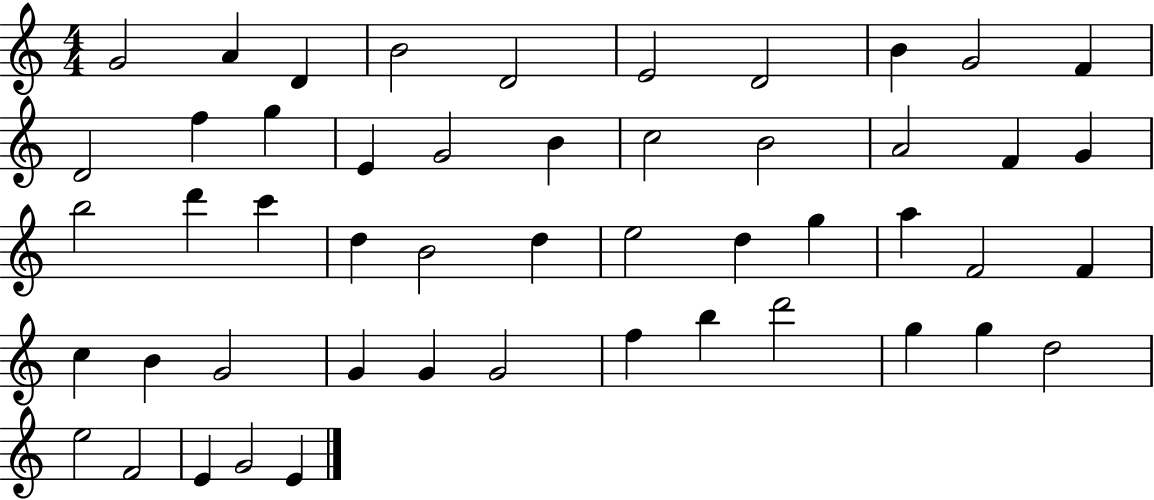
X:1
T:
M:4/4
L:1/8
K:C
G4 A2 D2 | B4 D4 | E4 D4 | B2 G4 F2 |
D4 f2 g2 | E2 G4 B2 | c4 B4 | A4 F2 G2 |
b4 d'2 c'2 | d2 B4 d2 | e4 d2 g2 | a2 F4 F2 |
c2 B2 G4 | G2 G2 G4 | f2 b2 d'4 | g2 g2 d4 |
e4 F4 | E2 G4 E2 |]